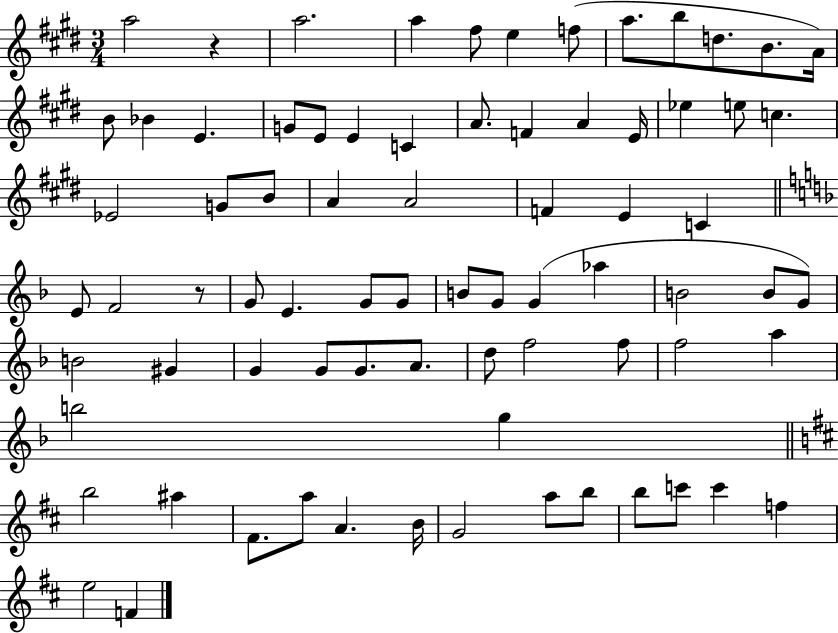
X:1
T:
M:3/4
L:1/8
K:E
a4 z2 | a6 | a2 f e2 (=f | a3/2 b =d3/2 B3/2 A/2) |
B _B2 E3 | =G E E2 =C2 | A3/2 =F2 A2 E/2 | _e2 =e =c3 |
_E4 =G B | A2 A4 | =F2 E2 =C2 ||
K:F
E F4 z | G E3 G G | =B G (G2 _a2 | =B4 =B G) |
=B4 ^G2 | G2 G G3/2 A3/2 | d f4 f | f4 a2 |
=b4 g2 ||
K:Bm
b4 ^a2 | F3/2 a A3 B/2 | G4 a b | b =c' =c'2 =f2 |
e4 =F2 |]